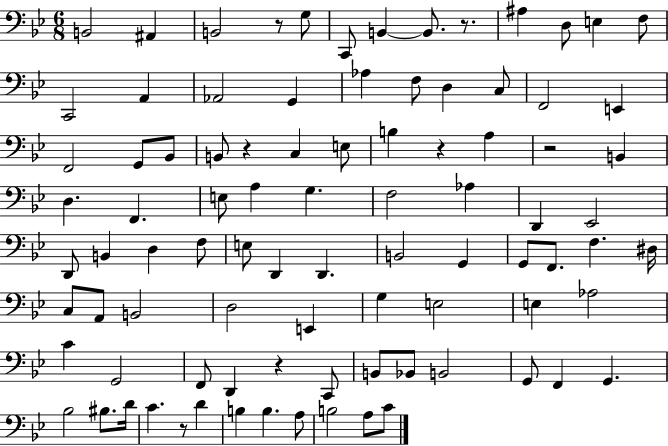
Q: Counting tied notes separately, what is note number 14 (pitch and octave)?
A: Ab2